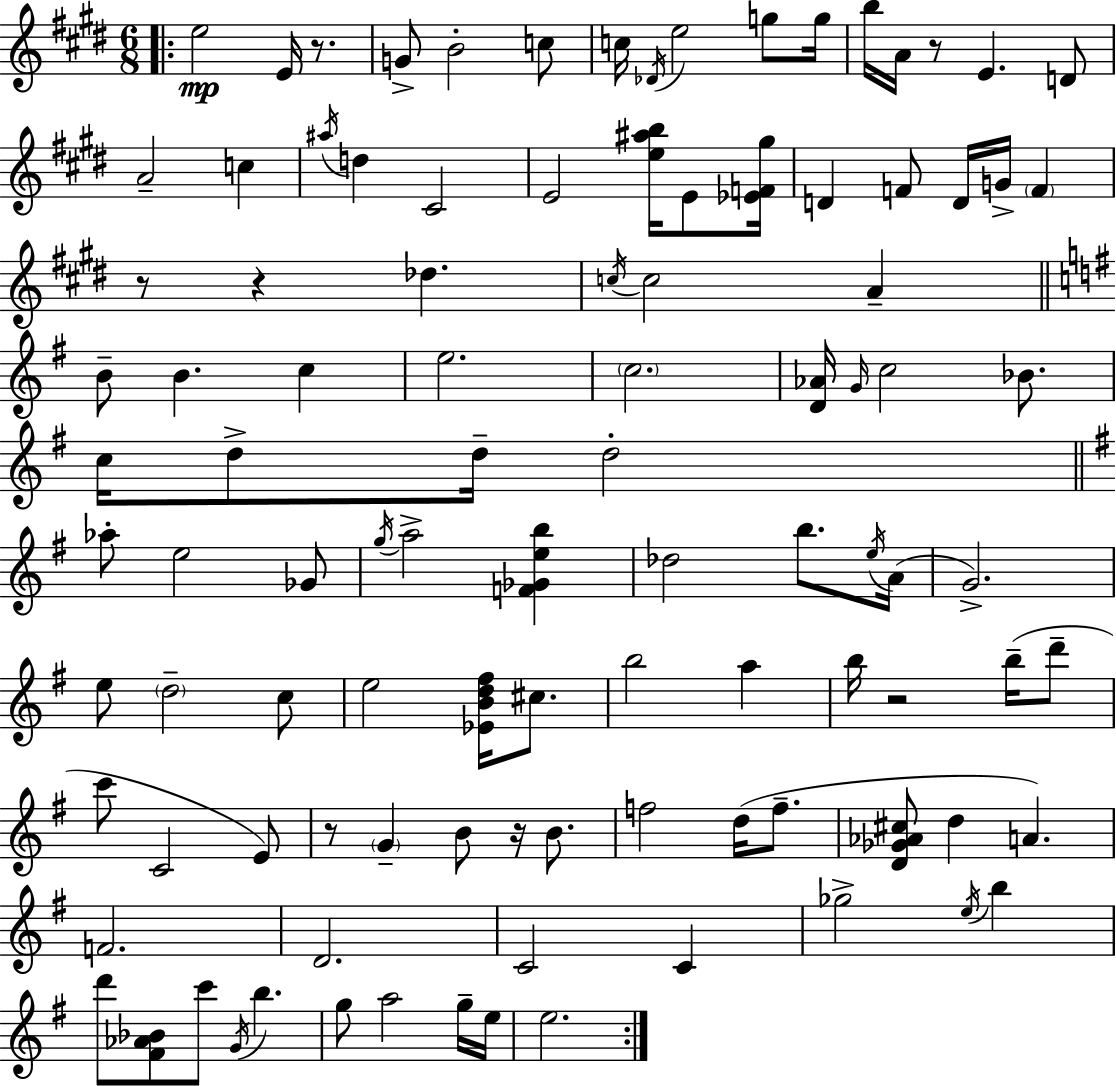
X:1
T:
M:6/8
L:1/8
K:E
|: !mp!e4 E/2 z3/2 | !accent!=G .B4 =c | =c/2 {/_D/2} e4 =g =g/2 | b/2 A/2 z E3 =D |
!tenuto!A4 =c2 | {/^a/2} =d2 C4 | E4 [e^ab]/2 E [_E=Fg]/2 | =D2 =F =D/2 !accent!=G/2 =F2 |
z z2 _d3 | {/=c/2} =c4 !tenuto!A2 ||
K:G
!tenuto!B B3 c2 | e6 | c6 | [D_A]/2 {G/2} c4 _B3/2 |
c/2 !accent!d !tenuto!d/2 .d4 ||
K:Em
._a e4 _G | {/g/2} !accent!a4 [=F_Geb]2 | _d4 b3/2 {/e/2} (A/2 | !accent!G6) |
e !tenuto!d4 c | e4 [_EBdf]/2 ^c3/2 | b4 a2 | b/2 z4 (!tenuto!b/2 !tenuto!d' |
c' C4 E) | z !tenuto!G2 B z/2 B3/2 | =f4 (d/2 !tenuto!=f3/2 | [D_G_A^c] d2 =A3) |
=F6 | D6 | C4 C2 | !accent!_g4 {/e/2} b2 |
d' [F_A_B] c' {/G/2} =b3 | g a4 !tenuto!g/2 e/2 | e6 :|